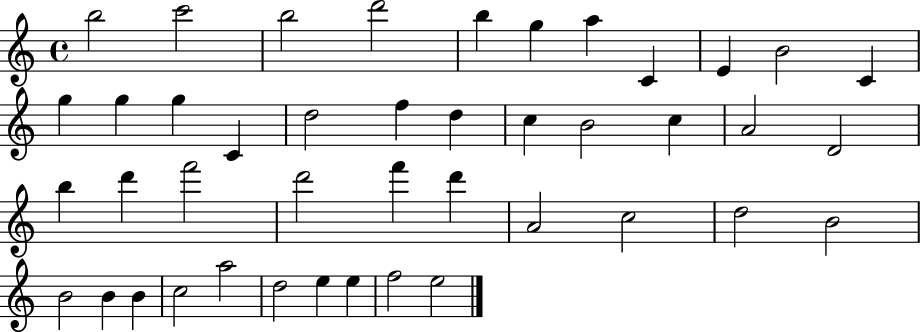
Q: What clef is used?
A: treble